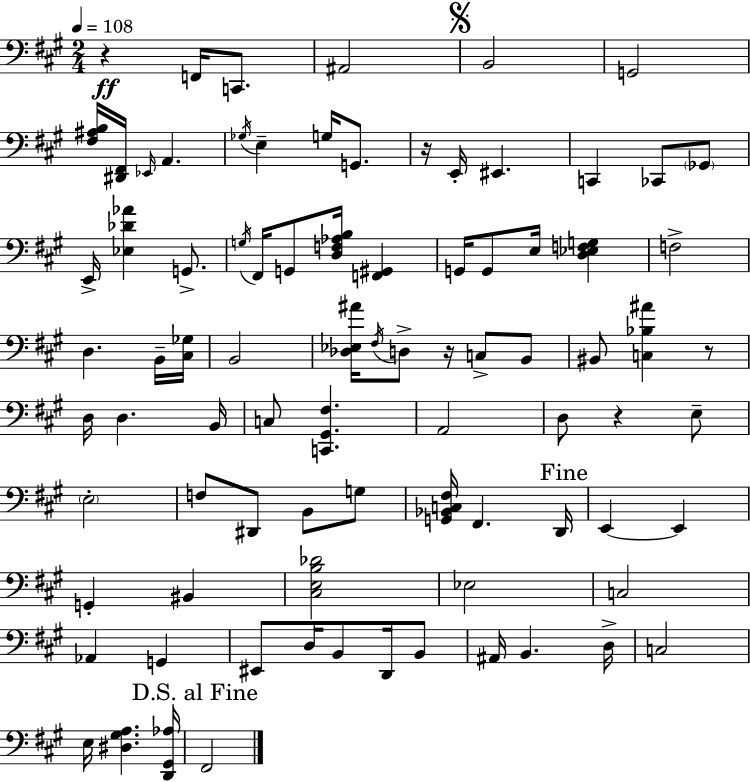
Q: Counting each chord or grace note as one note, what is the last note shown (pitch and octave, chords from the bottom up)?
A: F#2